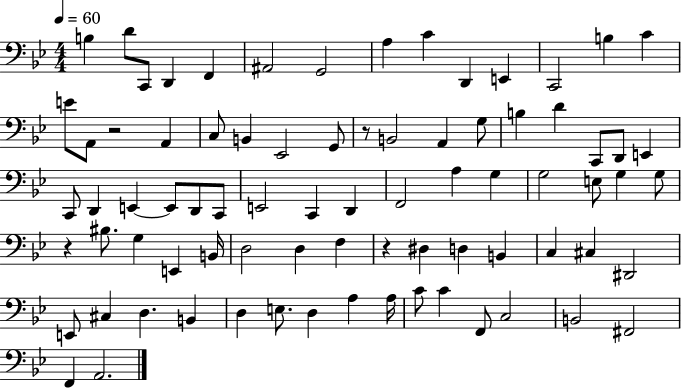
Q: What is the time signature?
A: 4/4